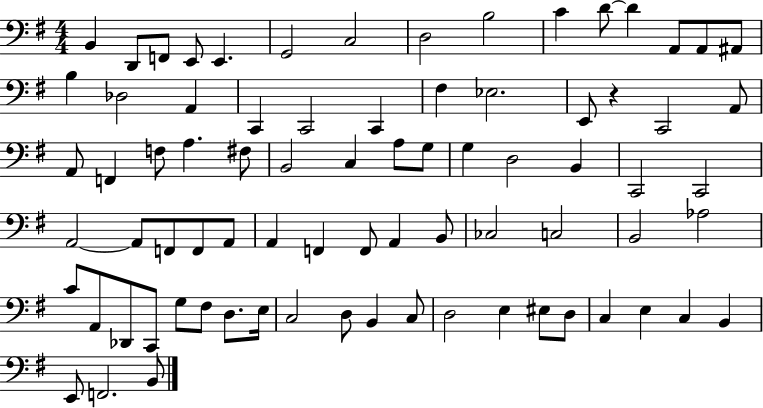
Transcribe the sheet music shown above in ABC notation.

X:1
T:
M:4/4
L:1/8
K:G clef=bass
B,,2 D,, =F,, E,, E,,3 | G,,4 C,4 | D,4 B,4 | C2 D- D2 A,, A,, ^A,, |
B,2 _D,4 A,,2 | C,,2 C,,4 C,,2 | F,2 _E,6 | E,, z2 C,,4 A,, |
A,, =F,,2 =F, A,3 ^F, | B,,4 C,2 A, G, | G,2 D,4 B,,2 | C,,4 C,,4 |
A,,4- A,, =F,, =F,, A,, | A,,2 =F,,2 =F,, A,,2 B,, | _C,4 =C,4 | B,,4 _A,4 |
C A,, _D,, C,, G, F, =D,3/2 E,/2 | C,4 D, B,,2 C, | D,4 E,2 ^E, D, | C,2 E,2 C,2 B,,2 |
E,, =F,,6 B,, |]